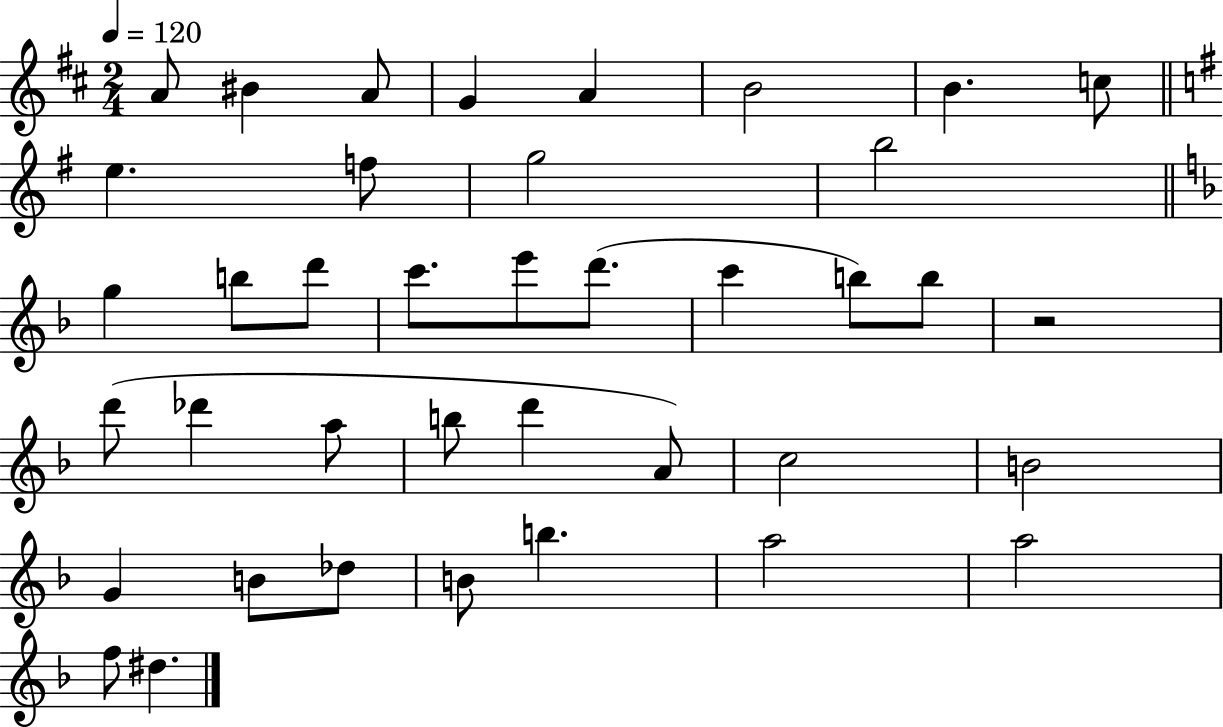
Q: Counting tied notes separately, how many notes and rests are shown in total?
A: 39